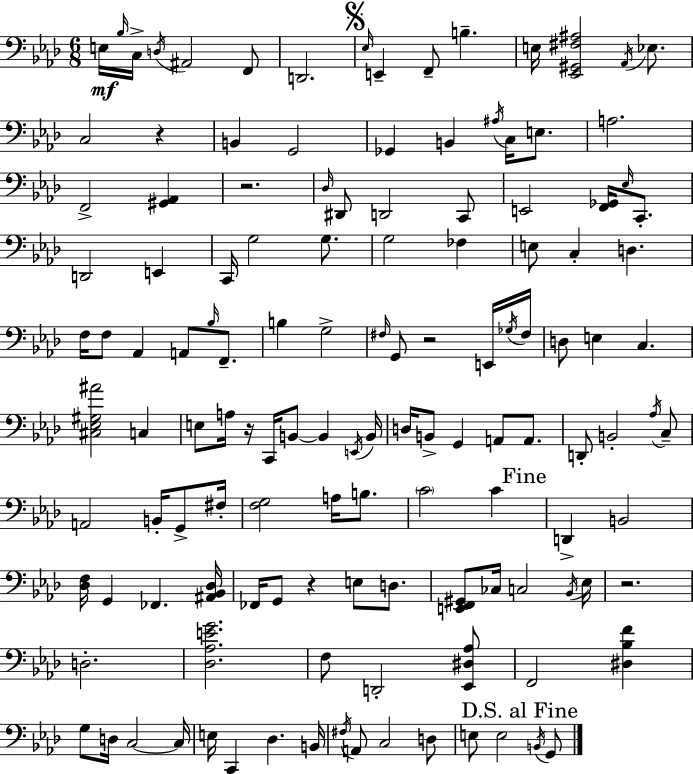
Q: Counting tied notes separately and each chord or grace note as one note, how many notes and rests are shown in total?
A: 131